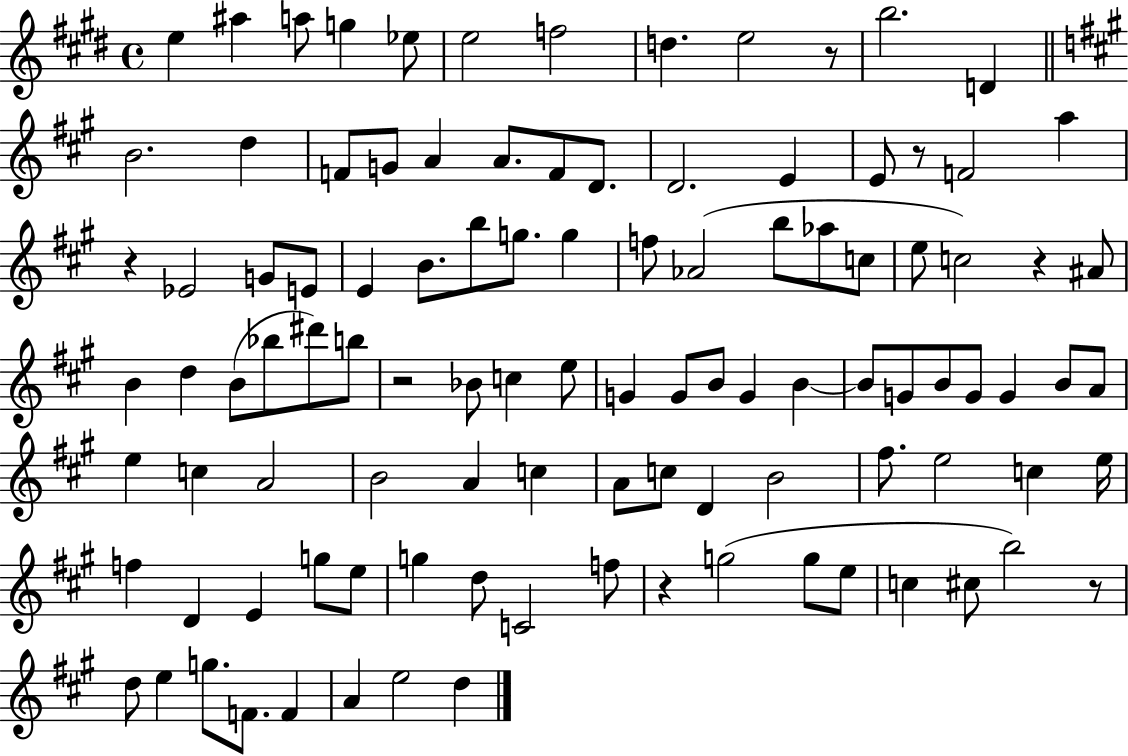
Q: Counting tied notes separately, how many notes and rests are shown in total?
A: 105